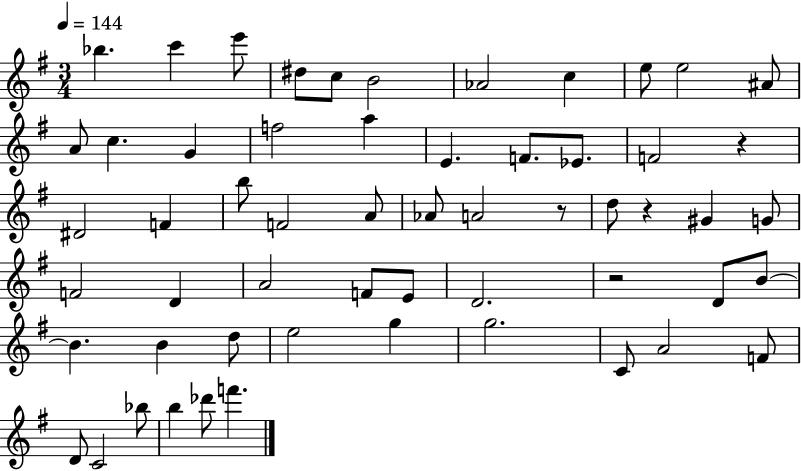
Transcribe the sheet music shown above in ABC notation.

X:1
T:
M:3/4
L:1/8
Q:1/4=144
K:G
_b3 c'2 e' | ^d c B4 | _A4 c2 | e e4 ^A |
A c3 G2 | =f4 a2 | E3 =F3/2 _E3/2 | =F4 z2 |
^D4 =F2 | b =F4 A | _A =A4 z | d z2 ^G2 =G |
=F4 D2 | A4 =F E | D6 | z4 D B- |
B3 B2 d | e4 g2 | g6 | C A4 =F |
D C4 _b | b2 _d' =f'3 |]